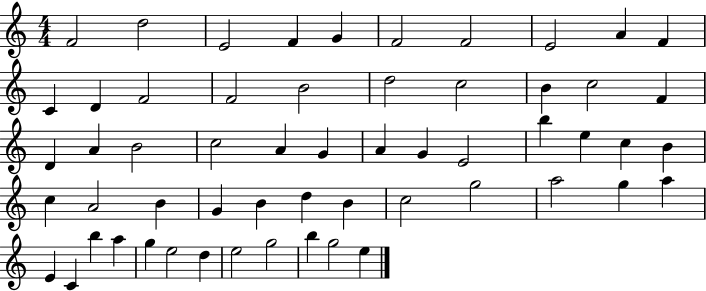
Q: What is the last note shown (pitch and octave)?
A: E5